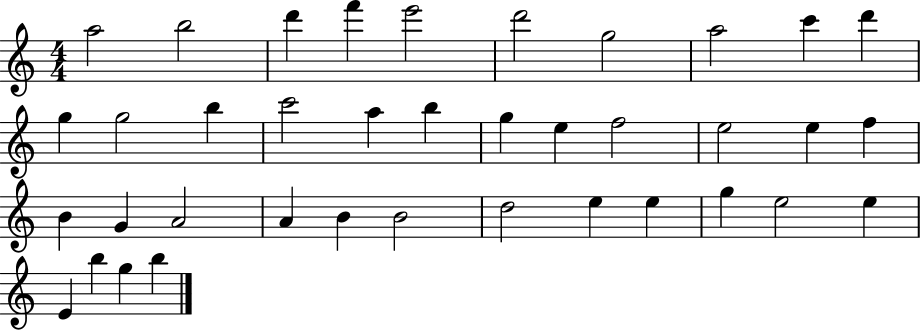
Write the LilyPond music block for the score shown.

{
  \clef treble
  \numericTimeSignature
  \time 4/4
  \key c \major
  a''2 b''2 | d'''4 f'''4 e'''2 | d'''2 g''2 | a''2 c'''4 d'''4 | \break g''4 g''2 b''4 | c'''2 a''4 b''4 | g''4 e''4 f''2 | e''2 e''4 f''4 | \break b'4 g'4 a'2 | a'4 b'4 b'2 | d''2 e''4 e''4 | g''4 e''2 e''4 | \break e'4 b''4 g''4 b''4 | \bar "|."
}